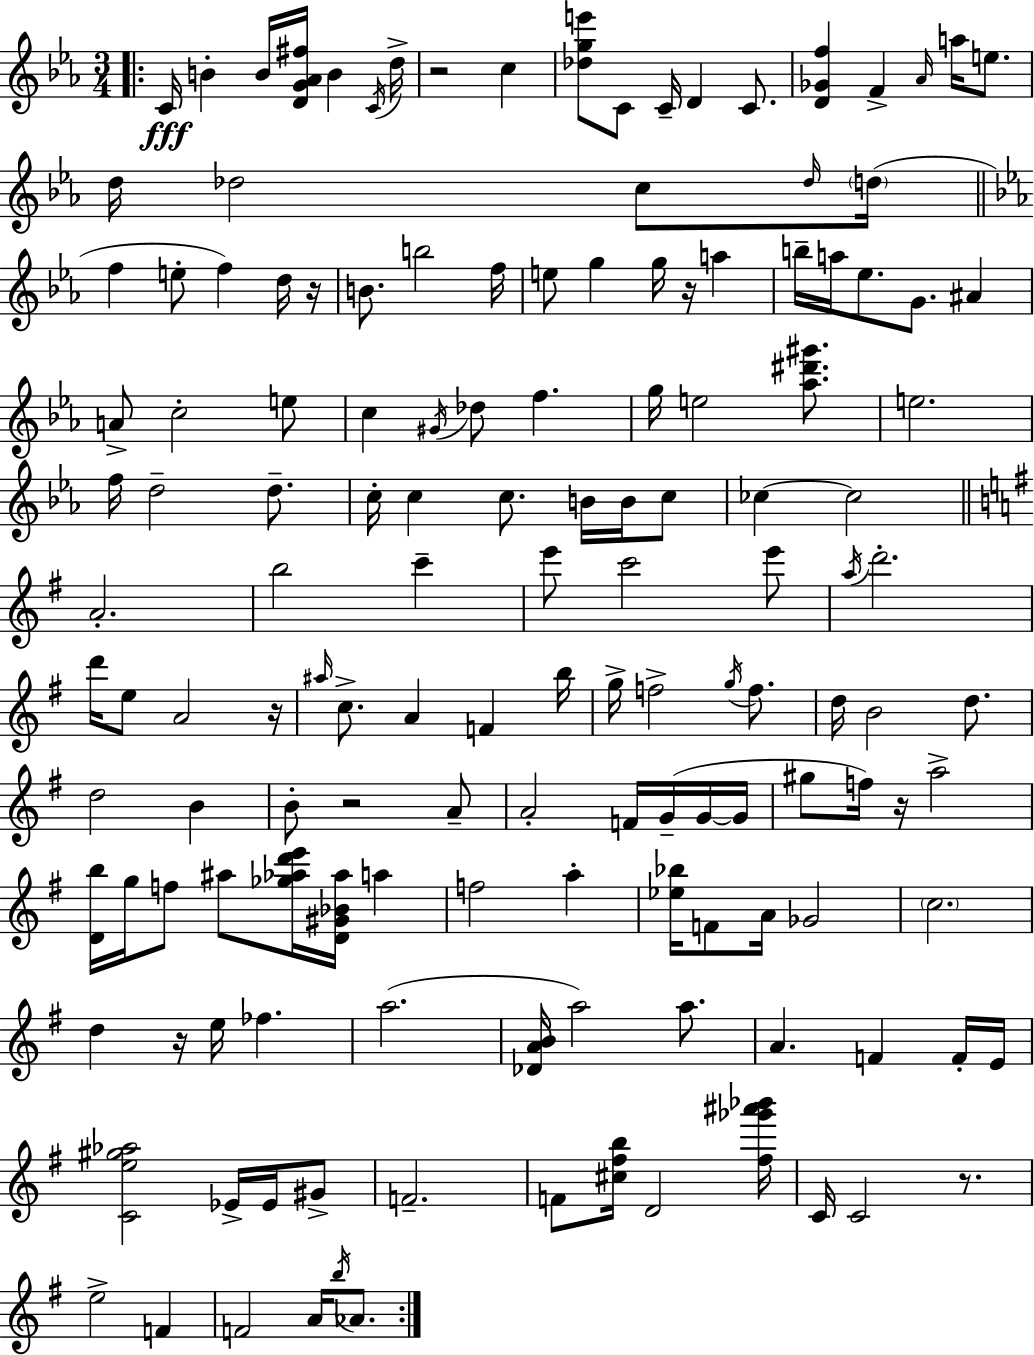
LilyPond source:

{
  \clef treble
  \numericTimeSignature
  \time 3/4
  \key ees \major
  \repeat volta 2 { \bar ".|:" c'16\fff b'4-. b'16 <d' g' aes' fis''>16 b'4 \acciaccatura { c'16 } d''16-> | r2 c''4 | <des'' g'' e'''>8 c'8 c'16-- d'4 c'8. | <d' ges' f''>4 f'4-> \grace { aes'16 } a''16 e''8. | \break d''16 des''2 c''8 \grace { des''16 } \parenthesize d''16( | \bar "||" \break \key ees \major f''4 e''8-. f''4) d''16 r16 | b'8. b''2 f''16 | e''8 g''4 g''16 r16 a''4 | b''16-- a''16 ees''8. g'8. ais'4 | \break a'8-> c''2-. e''8 | c''4 \acciaccatura { gis'16 } des''8 f''4. | g''16 e''2 <aes'' dis''' gis'''>8. | e''2. | \break f''16 d''2-- d''8.-- | c''16-. c''4 c''8. b'16 b'16 c''8 | ces''4~ ces''2 | \bar "||" \break \key g \major a'2.-. | b''2 c'''4-- | e'''8 c'''2 e'''8 | \acciaccatura { a''16 } d'''2.-. | \break d'''16 e''8 a'2 r16 | \grace { ais''16 } c''8.-> a'4 f'4 b''16 | g''16-> f''2-> \acciaccatura { g''16 } f''8. | d''16 b'2 d''8. | \break d''2 b'4 | b'8-. r2 a'8-- | a'2-. f'16 g'16--( g'16~ g'16 | gis''8 f''16) r16 a''2-> | \break <d' b''>16 g''16 f''8 ais''8 <ges'' aes'' d''' e'''>16 <d' gis' bes' aes''>16 a''4 | f''2 a''4-. | <ees'' bes''>16 f'8 a'16 ges'2 | \parenthesize c''2. | \break d''4 r16 e''16 fes''4. | a''2.( | <des' a' b'>16 a''2) a''8. | a'4. f'4 f'16-. e'16 | \break <c' e'' gis'' aes''>2 ees'16-> ees'16 gis'8-> | f'2.-- | f'8 <cis'' fis'' b''>16 d'2 <fis'' ges''' ais''' bes'''>16 | c'16 c'2 r8. | \break e''2-> f'4 | f'2 a'16 \acciaccatura { b''16 } aes'8. | }
}